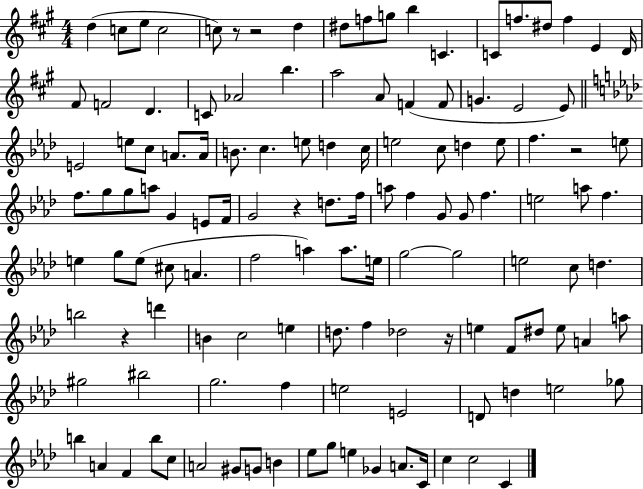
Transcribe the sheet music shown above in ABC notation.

X:1
T:
M:4/4
L:1/8
K:A
(d2 =c e =c4 | =c) z z4 d2 | ^d =f =g b2 =C3 | =C =f3/2 ^d =f2 E2 =D/2 |
F =F4 D3 | =C _A4 b3 | a4 A (=F2 =F | =G3 E4 E) ||
K:Fm
=E4 =e c =A3/2 =A/2 | =B3/2 c3 =e =d2 c/2 | =e4 c =d2 =e | f3 z4 =e |
f3/2 g g =a G2 =E F/2 | G4 z2 =d3/2 f/2 | =a f2 G G f3 | =e4 =a f3 |
=e2 g (=e ^c =A3 | f4 =a2) =a3/2 =e/2 | g4- g4 | =e4 c =d3 |
=b4 z2 =d'2 | =B2 c4 =e2 | =d3/2 f2 _d4 z/2 | =e2 F ^d =e =A2 =a |
^g4 ^b4 | g6 f2 | =e4 =E4 | =D =d2 =e4 _g |
=b2 =A2 F2 =b c | =A4 ^G =G =B2 | e g =e2 _G2 =A3/2 C/2 | c2 c4 C2 |]